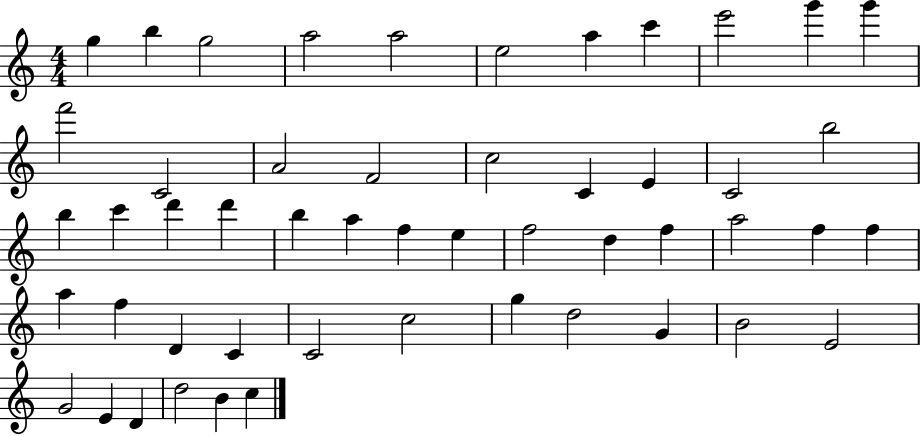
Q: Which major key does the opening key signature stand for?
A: C major